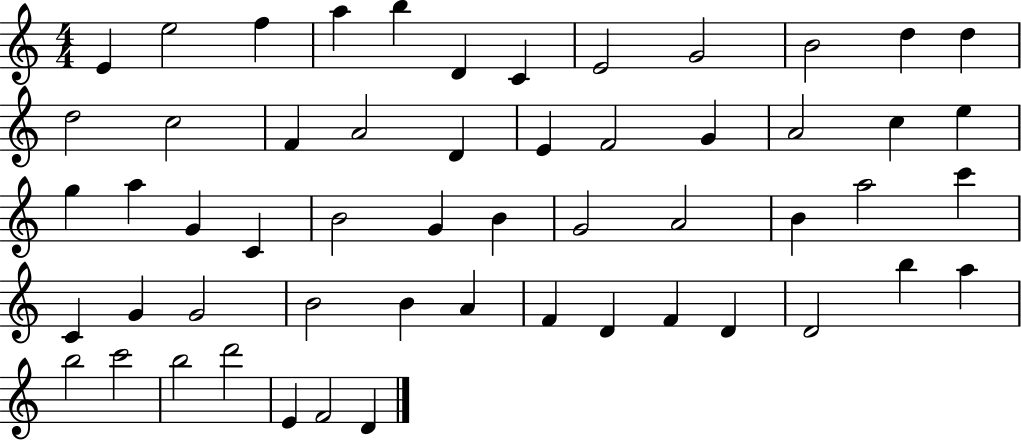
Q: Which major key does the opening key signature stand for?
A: C major